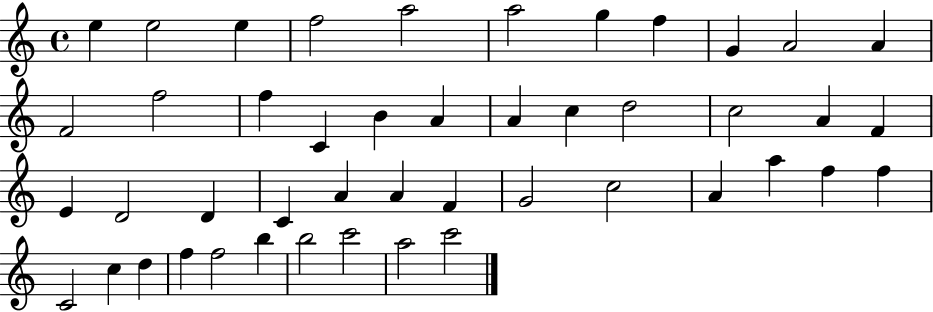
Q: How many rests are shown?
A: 0